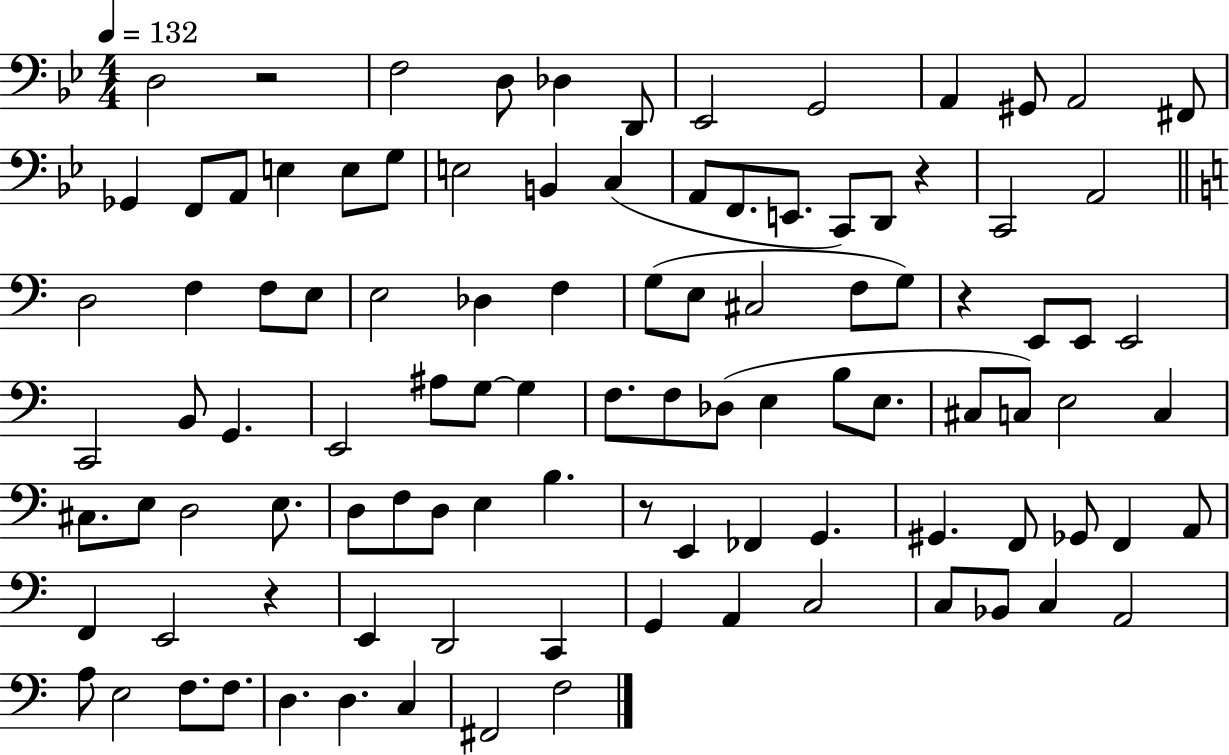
{
  \clef bass
  \numericTimeSignature
  \time 4/4
  \key bes \major
  \tempo 4 = 132
  d2 r2 | f2 d8 des4 d,8 | ees,2 g,2 | a,4 gis,8 a,2 fis,8 | \break ges,4 f,8 a,8 e4 e8 g8 | e2 b,4 c4( | a,8 f,8. e,8. c,8) d,8 r4 | c,2 a,2 | \break \bar "||" \break \key c \major d2 f4 f8 e8 | e2 des4 f4 | g8( e8 cis2 f8 g8) | r4 e,8 e,8 e,2 | \break c,2 b,8 g,4. | e,2 ais8 g8~ g4 | f8. f8 des8( e4 b8 e8. | cis8 c8) e2 c4 | \break cis8. e8 d2 e8. | d8 f8 d8 e4 b4. | r8 e,4 fes,4 g,4. | gis,4. f,8 ges,8 f,4 a,8 | \break f,4 e,2 r4 | e,4 d,2 c,4 | g,4 a,4 c2 | c8 bes,8 c4 a,2 | \break a8 e2 f8. f8. | d4. d4. c4 | fis,2 f2 | \bar "|."
}